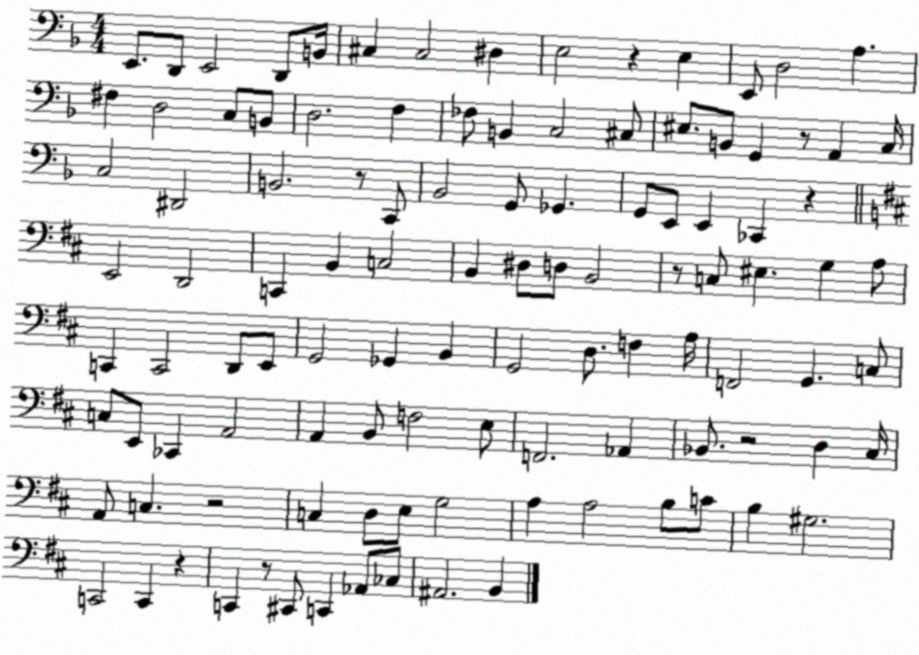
X:1
T:
M:4/4
L:1/8
K:F clef=bass
E,,3/2 D,, E,,4 D,, =B,,/2 | ^C,2 ^C,4 ^D,2 | E,4 z2 E,2 | E,, D,4 A,3 |
^F,2 D,4 C, =B,, | D,6 F,2 | _F, =B,,2 C,4 ^C, | ^E,3/2 =B,, G,,2 z A,,2 C,/2 |
C,4 ^D,,4 | =B,,6 z C,, | B,,4 G,, _G,,3 | G,, E,, E,,2 _C,,2 z2 ||
K:D clef=bass
E,,4 D,,4 | =C,,2 B,,2 =C,4 | B,,2 ^D, =D, B,,4 | z =C, ^E,3 G,2 A, |
=C,,2 =C,,4 D,, E,, | G,,4 _G,,2 B,,2 | G,,4 D,3/2 =F,2 A,/2 | =F,,4 G,,3 =C, |
=C, E,, _C,,2 A,,4 | A,,2 B,, =F,4 E, | =F,,6 _A,,2 | _B,,3/2 z4 D,2 C,/2 |
A,, =C,3 z4 | =C,2 D, E, G,4 | A,2 A,4 B, =C | B,2 ^G,6 |
=C,,4 =C,,2 z2 | =C,,2 z ^C,, =C,,2 _A,, _C, | ^A,,6 B,,2 |]